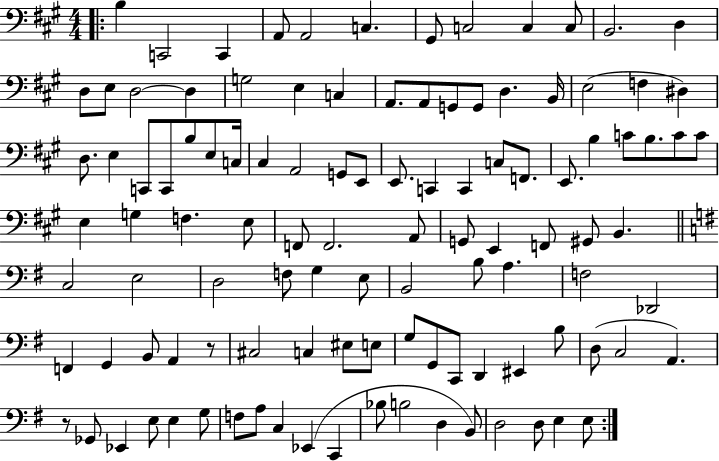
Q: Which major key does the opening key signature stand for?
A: A major